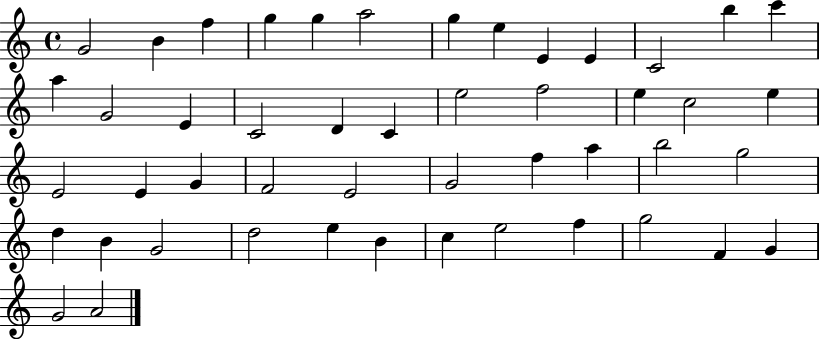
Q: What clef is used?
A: treble